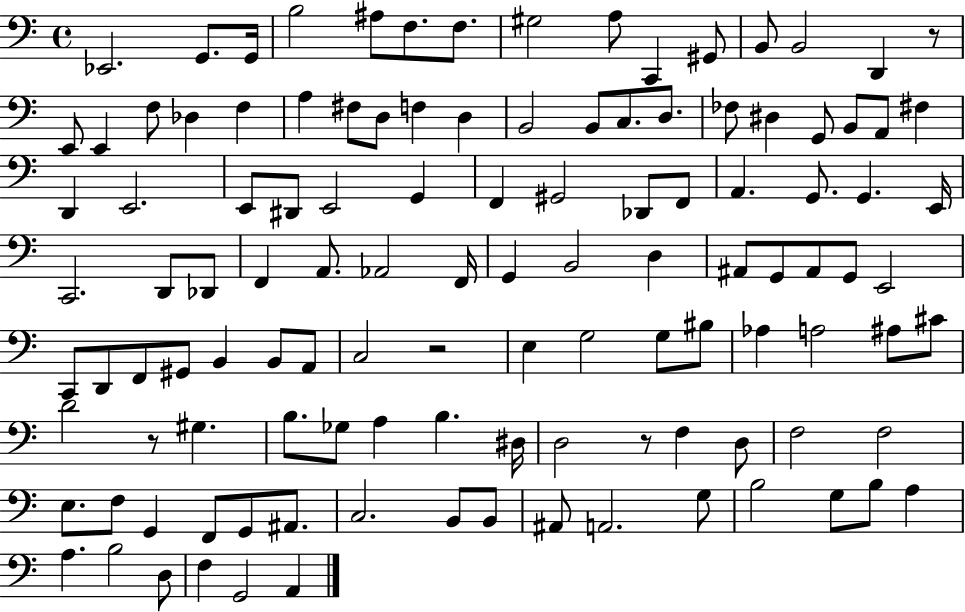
Eb2/h. G2/e. G2/s B3/h A#3/e F3/e. F3/e. G#3/h A3/e C2/q G#2/e B2/e B2/h D2/q R/e E2/e E2/q F3/e Db3/q F3/q A3/q F#3/e D3/e F3/q D3/q B2/h B2/e C3/e. D3/e. Fb3/e D#3/q G2/e B2/e A2/e F#3/q D2/q E2/h. E2/e D#2/e E2/h G2/q F2/q G#2/h Db2/e F2/e A2/q. G2/e. G2/q. E2/s C2/h. D2/e Db2/e F2/q A2/e. Ab2/h F2/s G2/q B2/h D3/q A#2/e G2/e A#2/e G2/e E2/h C2/e D2/e F2/e G#2/e B2/q B2/e A2/e C3/h R/h E3/q G3/h G3/e B#3/e Ab3/q A3/h A#3/e C#4/e D4/h R/e G#3/q. B3/e. Gb3/e A3/q B3/q. D#3/s D3/h R/e F3/q D3/e F3/h F3/h E3/e. F3/e G2/q F2/e G2/e A#2/e. C3/h. B2/e B2/e A#2/e A2/h. G3/e B3/h G3/e B3/e A3/q A3/q. B3/h D3/e F3/q G2/h A2/q